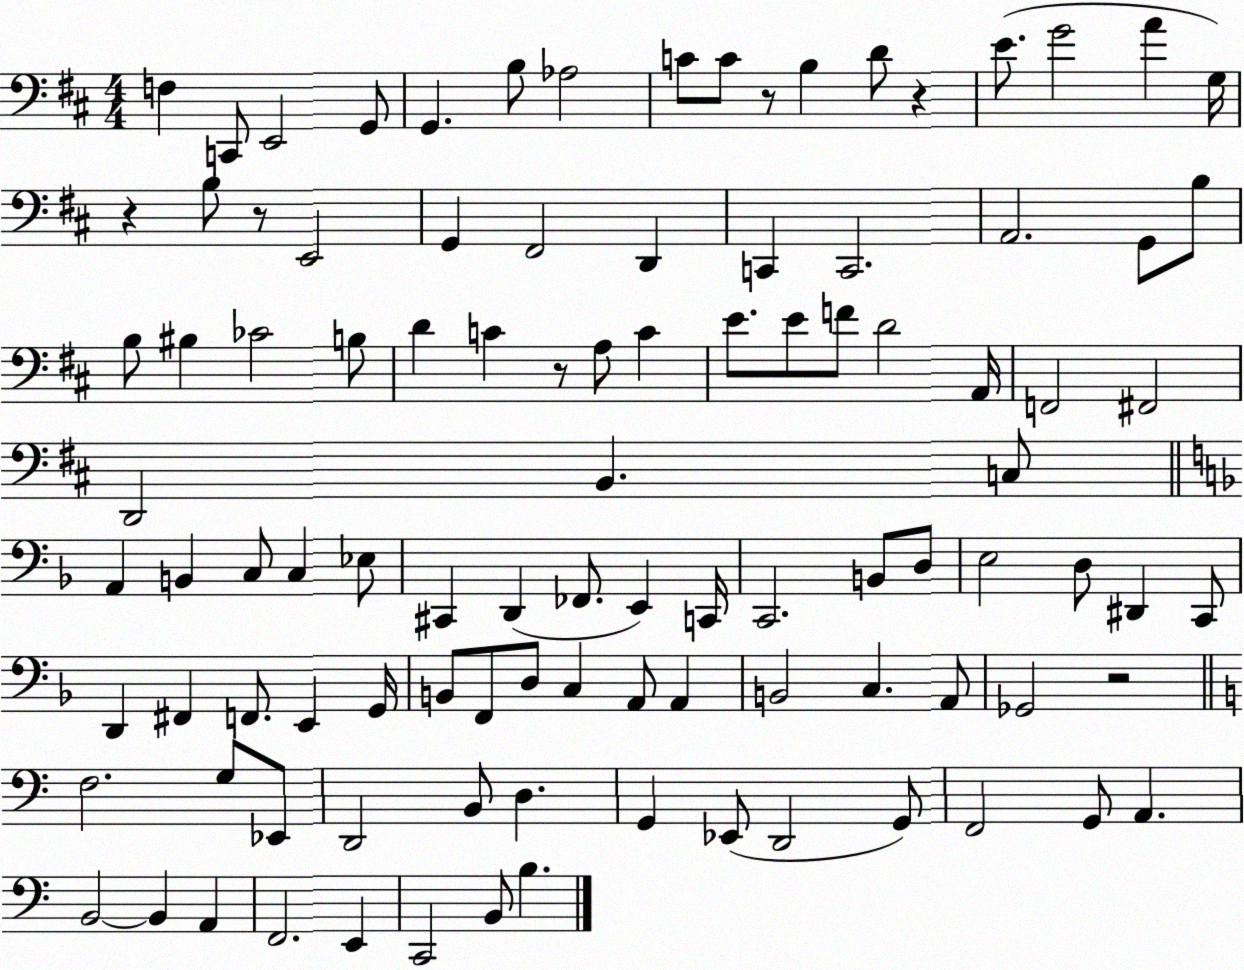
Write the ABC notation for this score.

X:1
T:
M:4/4
L:1/8
K:D clef=bass
=F,2 =C,, E,,4 G,, | G,,3 B, _A,4 | =C =C z B,2 D z2 | (E3/2 G4 A2 G,/2) |
z2 B, z E,,4 | G,,2 F,,4 D,,2 | =C,,2 =C,,6 | A,,6 G,, B, |
B, ^B,2 _C4 =B, | D2 =C2 z A, =C2 | E3/2 E =F D4 A,,/2 | =F,,4 ^F,,4 |
D,,4 B,,3 =C, ||
K:Dm clef=bass
A,,2 =B,,2 C, C,2 _E, | ^C,,2 (D,,2 _F,,3/2 E,,2) =C,,/2 | C,,6 =B,, D, | E,4 D, ^D,,2 C,, |
D,,2 ^F,,2 =F,,3/2 E,,2 G,,/2 | =B,, F,, D, C,2 A,, A,,2 | =B,,4 C,3 A,, | _G,,4 z4 ||
K:Am clef=bass
F,6 G, _E,, | D,,4 B,, D,3 | G,,2 (_E,, D,,4 G,,) | F,,4 G,, A,,3 |
B,,4- B,,2 A,,2 | F,,6 E,,2 | C,,4 B,, B,3 |]